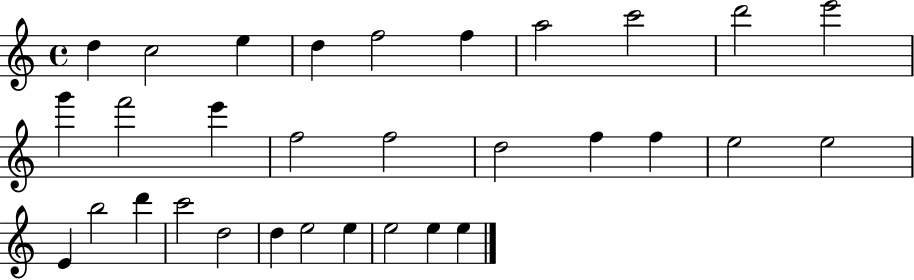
D5/q C5/h E5/q D5/q F5/h F5/q A5/h C6/h D6/h E6/h G6/q F6/h E6/q F5/h F5/h D5/h F5/q F5/q E5/h E5/h E4/q B5/h D6/q C6/h D5/h D5/q E5/h E5/q E5/h E5/q E5/q